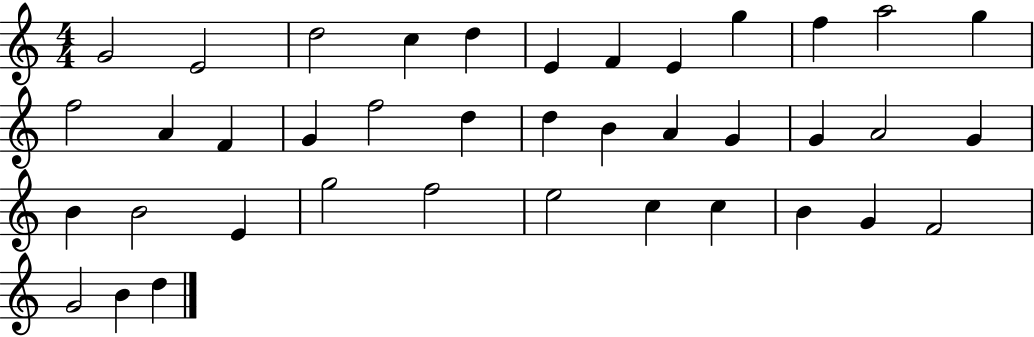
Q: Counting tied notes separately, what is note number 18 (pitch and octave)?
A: D5